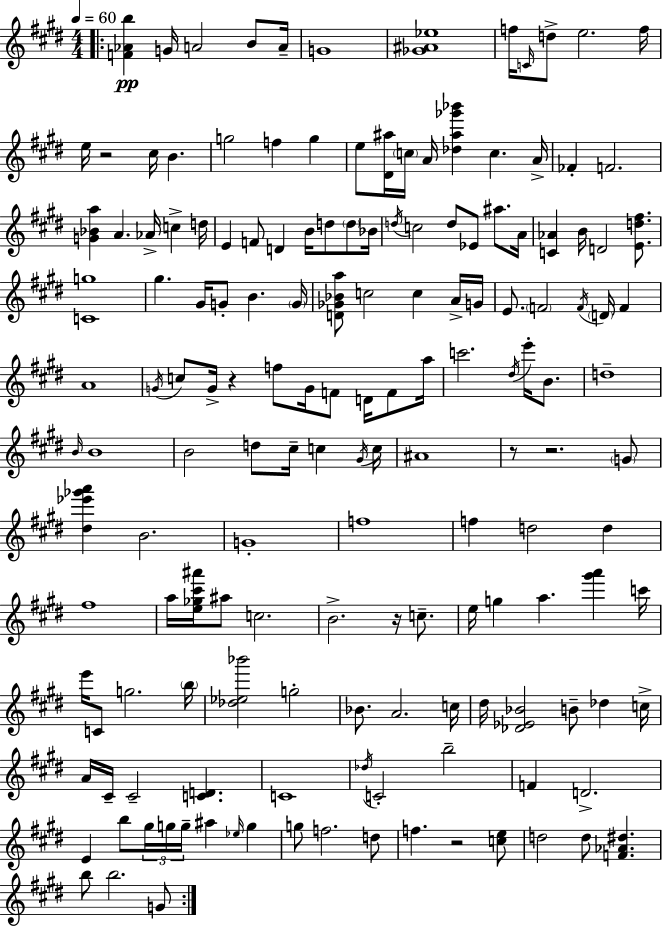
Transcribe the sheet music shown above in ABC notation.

X:1
T:
M:4/4
L:1/8
Q:1/4=60
K:E
|: !pp![=F_Ab]2 =G/2 =A4 B !tenuto!=A/2 | =G8 | [_G^A_e]8 | =f/2 {=C/2} !accent!=d e6 =f/2 |
e/2 z4 c/2 B3 | =g4 =f2 =g2 | e [D^a]/2 =c/2 =A/2 [_d^a_g'_b']2 =c3 !accent!=A/2 | ._F2 =F6 |
[=G_Ba]2 A3 !accent!_A/2 !accent!=c2 =d/2 | E2 =F =D2 B/2 =d =d _B/2 | {/=d/2} =c4 =d _E ^a3/2 =A/2 | [=C_A]2 B/2 =D4 [E=df]3/2 |
[=C=g]8 | g3 G/2 .=G B3 =G/2 | [=D_G_Ba] =c4 =c2 !accent!A/2 =G/2 | E3/2 =F4 {/=F/2} =D/2 =F2 |
A8 | {/=G/2} =c !accent!=G/2 z2 =f =G/2 =F =D/2 =F a/2 | =c'6 {/d/2} .e'/2 B3/2 | !tenuto!=d8 |
{B/2} B8 | B4 =d !tenuto!c/2 =c2 {/G/2} =c/2 | ^A8 | z z6 =G |
[d_e'_g'a']2 B6 | .=G8 | =f8 | =f2 =d4 =d2 |
f8 | a/2 [e_gc'^a']/2 ^a =c6 | !accent!B6 z/2 !tenuto!=c3/2 | e/2 =g2 a3 [^g'a']2 =c'/2 |
e'/2 =C =g6 b/2 | [_d_e_b']4 .=g4 | _B3/2 A6 =c/2 | d/2 [_D_E_B]4 !tenuto!=B _d2 !accent!=c/2 |
A/2 !tenuto!C/2 !tenuto!C4 [=C=D]3 | =C8 | {/_d/2} .=C4 !tenuto!b4 | =F2 !accent!=D6 |
E2 b (3g/2 =g/2 !tenuto!=g/2 ^a2 {_e/2} =g2 | =g =f6 =d | =f3 z4 [=ce] | =d4 =d [=F_A^d]3 |
b b6 =G :|